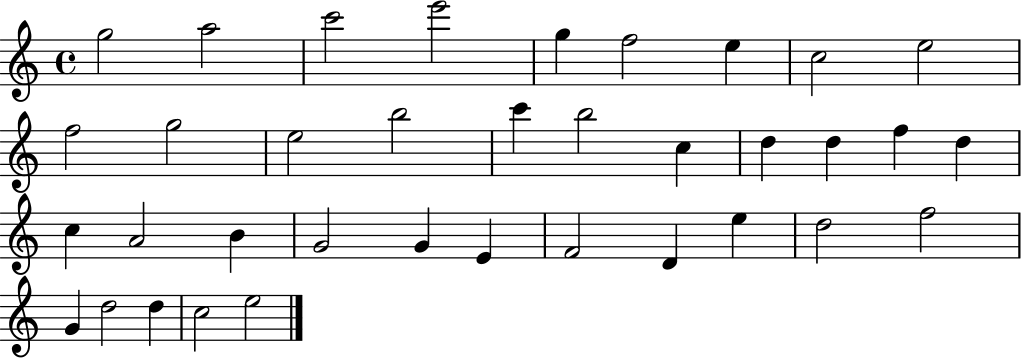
G5/h A5/h C6/h E6/h G5/q F5/h E5/q C5/h E5/h F5/h G5/h E5/h B5/h C6/q B5/h C5/q D5/q D5/q F5/q D5/q C5/q A4/h B4/q G4/h G4/q E4/q F4/h D4/q E5/q D5/h F5/h G4/q D5/h D5/q C5/h E5/h